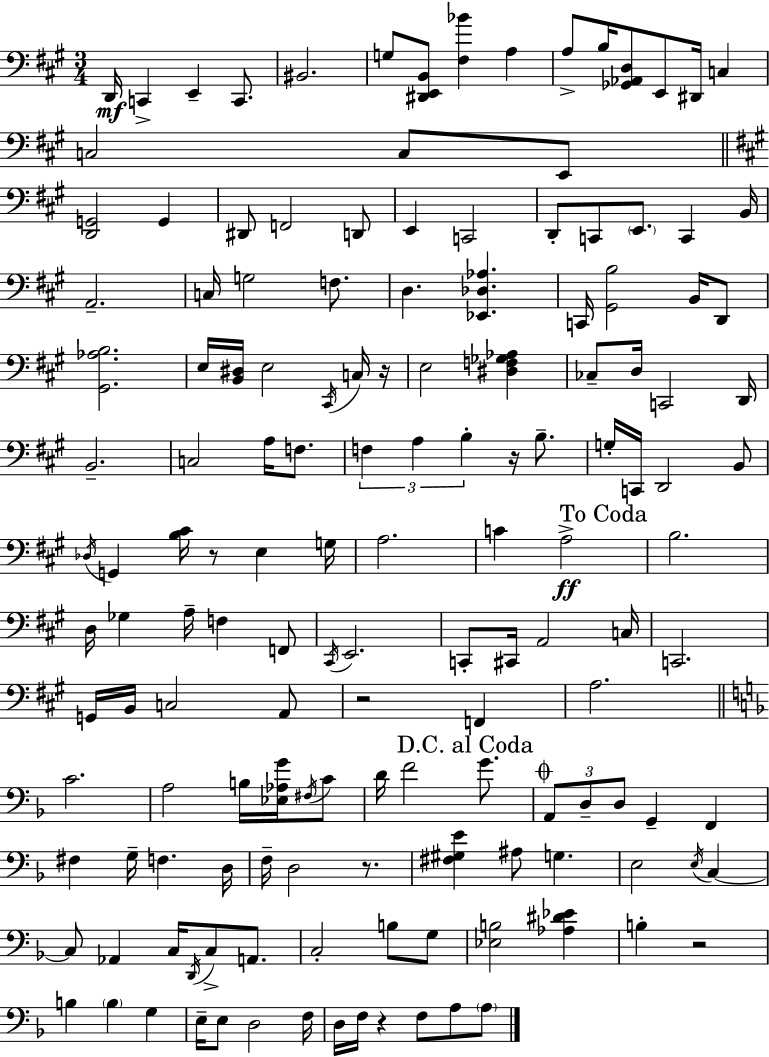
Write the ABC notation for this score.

X:1
T:
M:3/4
L:1/8
K:A clef=bass
!mf!D,,/2 !accent!=C,,2 !tenuto!E,,2 =C,,3/2 | ^B,,6 | =G, [^D,,E,,B,,] [F,_B]2 A,2 | !accent!A, B,/2 [_G,,_A,,D,] E,, ^D,,/2 =C,2 |
=C,4 =C, E,, ||
K:A clef=bass
[D,,=G,,]4 =G,,2 | ^D,, =F,,4 =D,, | E,,2 =C,,4 | .D,, =C,, E,,3/2 =C,,2 B,,/2 |
!tenuto!A,,6 | =C,/2 =G,4 =F,3/2 | D,3 [_E,,_D,_A,]3 | =C,,/2 [G,,B,]4 B,,/2 D,, |
[G,,_A,B,]6 | E,/2 [B,,^D,]/2 E,4 {/C,,/2} =C,/2 z/2 | E,4 [^D,=F,_G,_A,]2 | !tenuto!_C, D,/2 =C,,4 D,,/2 |
!tenuto!B,,6 | =C,4 A,/2 =F,3/2 | (3=F,2 A,2 .B,2 z/2 !tenuto!B,3/2 | .=G,/2 =C,,/2 D,,4 B,, |
{/_D,/2} =G,,2 [B,C]/2 z E,2 =G,/2 | A,6 | =C2 !ff!!accent!A,4 "^To Coda"| B,6 |
D,/2 _G,2 !tenuto!A,/2 =F,2 =F,, | {/C,,/2} E,,6 | .=C,, ^C,,/2 A,,4 =C,/2 | =C,,6 |
=G,,/2 B,,/2 =C,4 A,, | z4 =F,,2 | A,6 ||
K:F clef=bass
C6 | A,4 =B,/2 [_E,_A,G]/2 {/^F,/2} C | D/2 F4 G3/2 "^D.C. al Coda"| (3!coda!A,, !tenuto!D, D, !tenuto!G,,2 F,,2 |
^F,2 !tenuto!G,/2 =F,3 D,/2 | !tenuto!F,/2 D,4 z3/2 | [^F,^G,E]2 ^A, =G,3 | E,4 {/E,/2} C,2- |
C, _A,,2 C,/2 {/D,,/2} !accent!C, =A,,3/2 | .C,4 =B, G, | [_E,=B,]4 [_A,^D_E]2 | .=B,2 z4 |
=B,2 =B,2 G,2 | !tenuto!E,/2 E, D,4 F,/2 | D,/2 F,/2 z2 F, A, A, |]